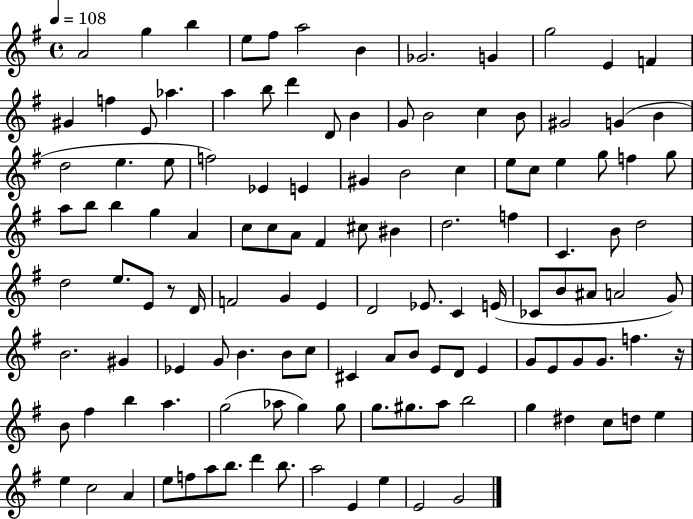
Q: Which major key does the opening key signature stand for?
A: G major